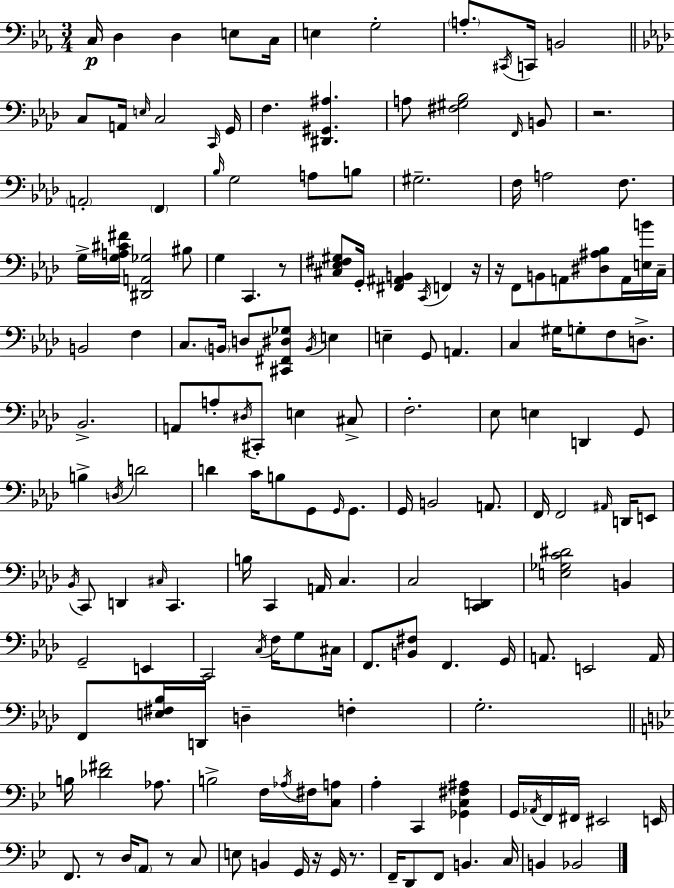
X:1
T:
M:3/4
L:1/8
K:Eb clef=bass
!p!C,/2 D,2 D,2 =E, C,/2 | =E,2 .G,4 | .=A,3/2 {/^C,,/2} =C,,/2 =B,,4 ||
K:Ab clef=bass
C, =A,,/2 {=E,/2} C,4 {C,,/2} G,,/2 | F,3 [^D,,^G,,^A,]3 | =A, [^F,^G,B,]4 {=F,,/2} =B,, | z6 |
.=A,,4 F,,2 | {B,/2} G,4 =A, =B, | !tenuto!^G,6 | F,/2 =A,4 F,3/2 |
!accent!G,/2 [G,=A,^C^F]/2 [^D,,=A,,_G,]4 ^B, | G,2 C,,3 z | [^C,E,^F,^G,] .=G,,/2 [^F,,^A,,=B,,]2 {/=C,,/2} =F,,2 z/2 | z/2 F,, =B,, =A,, [^D,^A,_B,] =A,,/2 [=E,=B]/2 !tenuto!C,/2 |
=B,,4 F,2 | C,3/2 =B,,/2 =D, [^C,,^F,,^D,_G,] {/=B,,/2} =E,2 | !tenuto!=E,2 G,, =A,,3 | C,2 ^G,/2 .=G, F, !accent!=D,3/2 |
!accent!B,,6 | =A,, .=A, {/^D,/2} .^C,, =E,2 !accent!^C, | .F,6 | E, =E,2 =D,,2 G,, |
!accent!=B,2 {/=D,/2} =D4 | =D2 C/2 =B, G,, {G,,/2} G,,3/2 | G,,/2 =B,,4 =A,,3/2 | F,,/2 F,,4 {^A,,/2} =D,,/2 =E,, |
{/B,,/2} C,, =D,,2 {^C,/2} =C,,3 | =B,/2 C,,2 =A,,/2 C,3 | C,4 [C,,=D,,]2 | [=E,_G,C^D]4 =B,,2 |
!tenuto!G,,4 =E,,2 | C,,4 {/C,/2} F,/2 G, ^C,/2 | F,,3/2 [=B,,^F,] =F,,3 G,,/2 | =A,,3/2 =E,,4 =A,,/2 |
F,, [=E,^F,B,]/2 =D,,/2 !tenuto!=D,2 .=F,2 | .G,6 ||
K:Bb clef=bass
=B,/2 [_D^F]4 _A,3/2 | !accent!=B,4 F,/2 {/_A,/2} ^F,/2 [C,=A,] | .A,2 C,,2 [_G,,C,^F,^A,]2 | G,,/2 {/_A,,/2} F,,/2 ^F,,/2 ^E,,4 =E,,/2 |
F,,3/2 z D,/2 A,, z C, | =E, =B,,2 G,,/2 z/2 G,,/2 z3/2 | !tenuto!F,,/2 D,, F,, =B,,3 C,/2 | =B,,2 _B,,4 |]